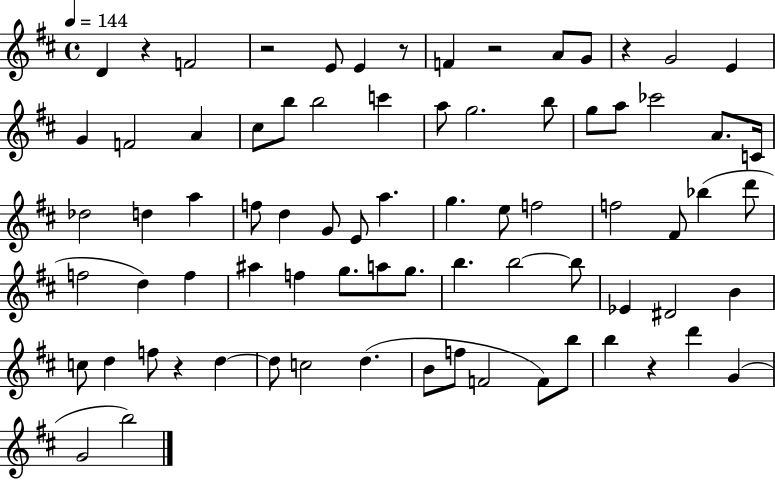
X:1
T:
M:C
L:1/8
Q:1/4=144
K:D
D2 z2 =F4 | z4 E E2 z | =F2 z4 A G | z2 G4 E2 |
G2 =F4 A2 | c b b4 =c'2 | a g6 b | g a _c'4 A3/2 =C/2 |
_d4 =d2 a2 | =f d2 G E a3 | g3 e =f4 | =f4 ^F (_b2 d' |
=f4 d2) =f2 | ^a2 =f2 g3/2 =a g3/2 | b3 b4- b | _E2 ^D4 B2 |
=c d2 =f z2 d2- | d =c4 (d3 | B =f =F4 =F) b | b2 z2 d'2 (G2 |
G4 b4) |]